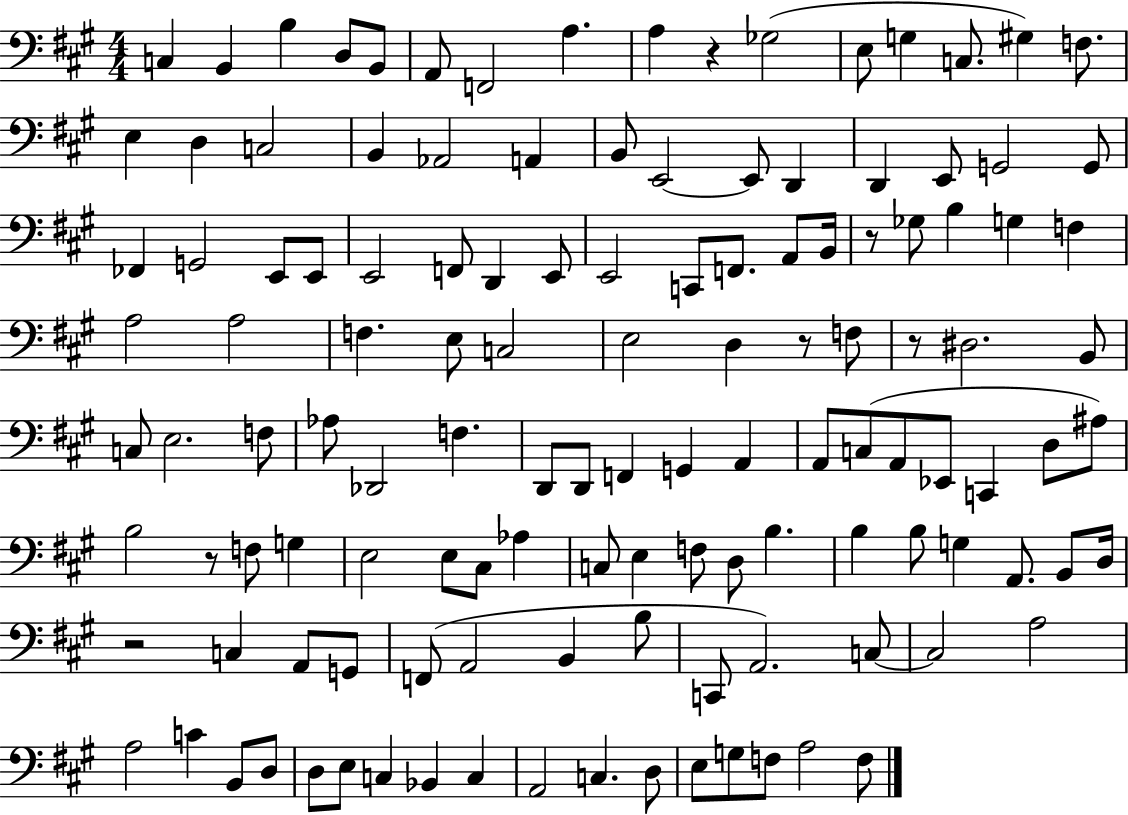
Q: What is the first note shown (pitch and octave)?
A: C3